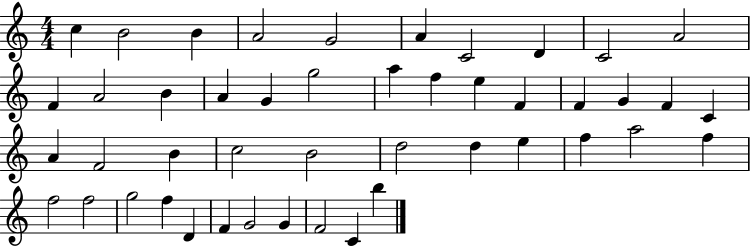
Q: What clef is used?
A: treble